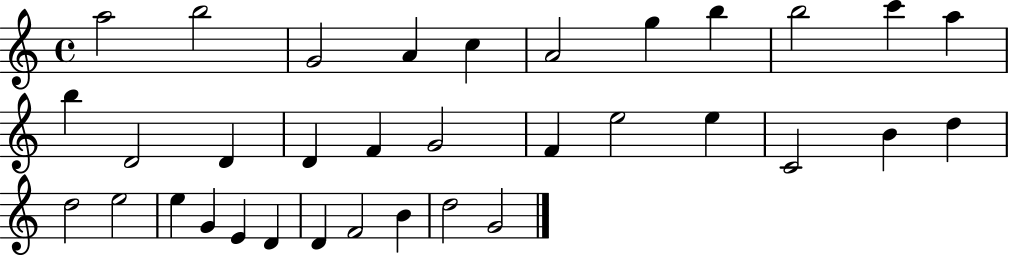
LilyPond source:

{
  \clef treble
  \time 4/4
  \defaultTimeSignature
  \key c \major
  a''2 b''2 | g'2 a'4 c''4 | a'2 g''4 b''4 | b''2 c'''4 a''4 | \break b''4 d'2 d'4 | d'4 f'4 g'2 | f'4 e''2 e''4 | c'2 b'4 d''4 | \break d''2 e''2 | e''4 g'4 e'4 d'4 | d'4 f'2 b'4 | d''2 g'2 | \break \bar "|."
}